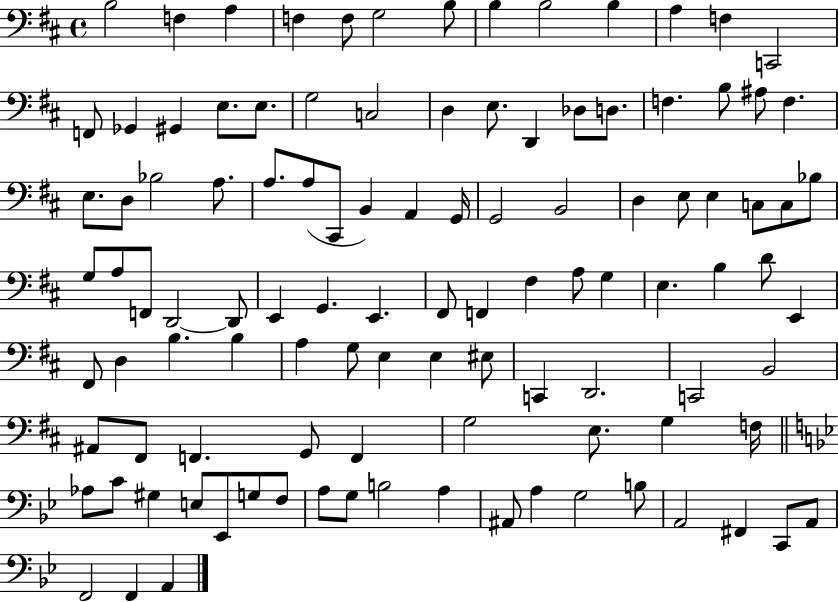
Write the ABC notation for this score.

X:1
T:
M:C
L:1/8
K:D clef=bass
B,4 =F,2 A,2 | =F,2 =F, G,4 B, | B,2 B,4 B,2 | A,2 =F,2 =C,,4 |
=F,, _G,,2 ^G,,2 E,3/2 E,3/2 | G,4 =C,4 | D,2 E,3/2 D,,2 _D, =D,3/2 | =F,3 B, ^A, =F,3 |
E,3/2 D, _B,4 A,3/2 | A,3/2 (A, C,, B,,2) A,,2 G,,/2 | G,,4 B,,4 | D,2 E, E,2 =C, =C, _B, |
G, A, =F,, D,,4- D,, | E,,2 G,,3 E,,3 | F,, =F,,2 ^F,2 A, G,2 | E,3 B,2 D E,,2 |
F,, D,2 B,3 B,2 | A,2 G, E,2 E,2 ^E, | =C,,2 D,,6 | =C,,4 B,,4 |
^A,, F,, =F,,3 G,, =F,,2 | G,4 E,3/2 G,2 =F,/2 ||
K:Bb clef=bass
_A, C ^G,2 =E, _E,, =G, F, | A, G, =B,4 A,2 | ^A,, =A,2 G,4 =B, | A,,4 ^F,,2 C,, A,, |
F,,4 F,,2 A,,2 |]